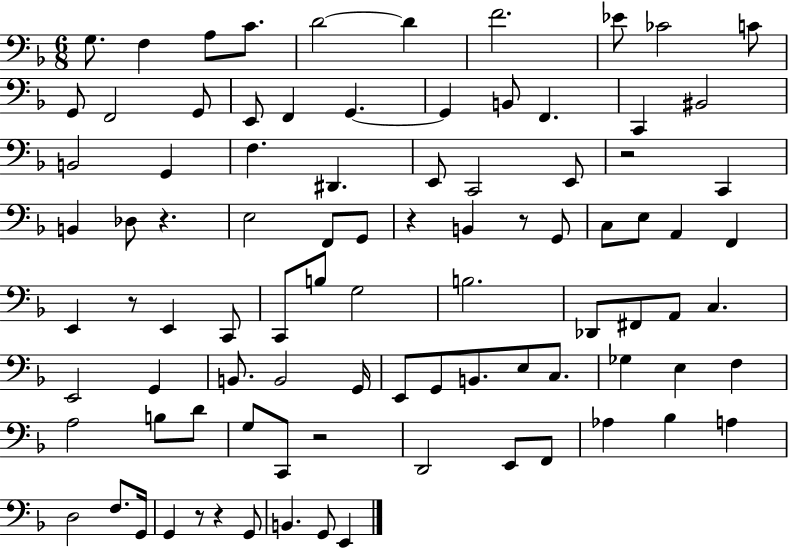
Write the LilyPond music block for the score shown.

{
  \clef bass
  \numericTimeSignature
  \time 6/8
  \key f \major
  g8. f4 a8 c'8. | d'2~ d'4 | f'2. | ees'8 ces'2 c'8 | \break g,8 f,2 g,8 | e,8 f,4 g,4.~ | g,4 b,8 f,4. | c,4 bis,2 | \break b,2 g,4 | f4. dis,4. | e,8 c,2 e,8 | r2 c,4 | \break b,4 des8 r4. | e2 f,8 g,8 | r4 b,4 r8 g,8 | c8 e8 a,4 f,4 | \break e,4 r8 e,4 c,8 | c,8 b8 g2 | b2. | des,8 fis,8 a,8 c4. | \break e,2 g,4 | b,8. b,2 g,16 | e,8 g,8 b,8. e8 c8. | ges4 e4 f4 | \break a2 b8 d'8 | g8 c,8 r2 | d,2 e,8 f,8 | aes4 bes4 a4 | \break d2 f8. g,16 | g,4 r8 r4 g,8 | b,4. g,8 e,4 | \bar "|."
}